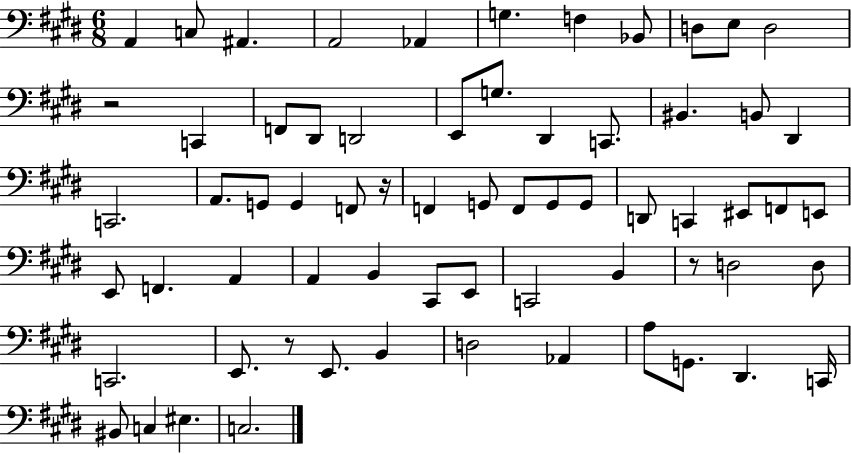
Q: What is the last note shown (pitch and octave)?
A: C3